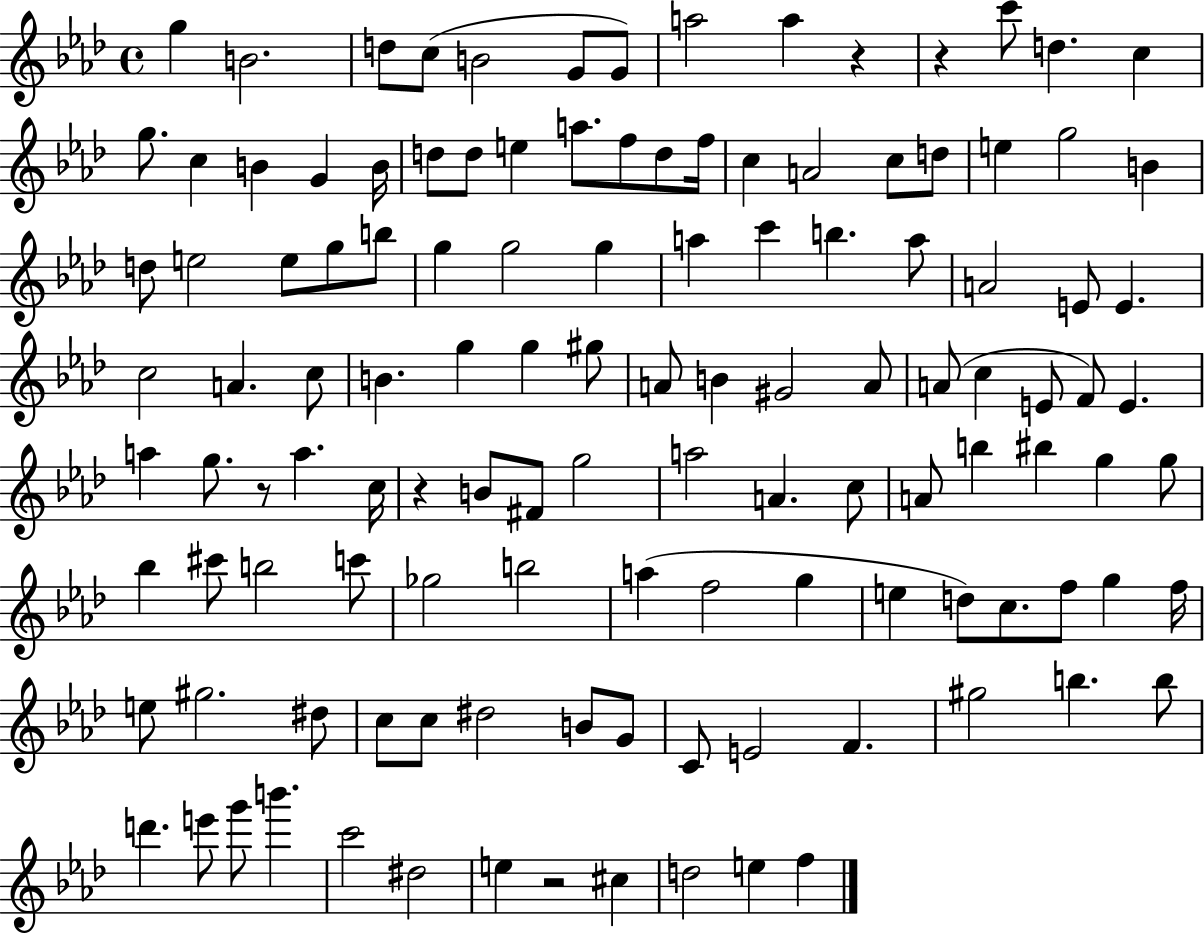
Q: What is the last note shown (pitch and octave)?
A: F5